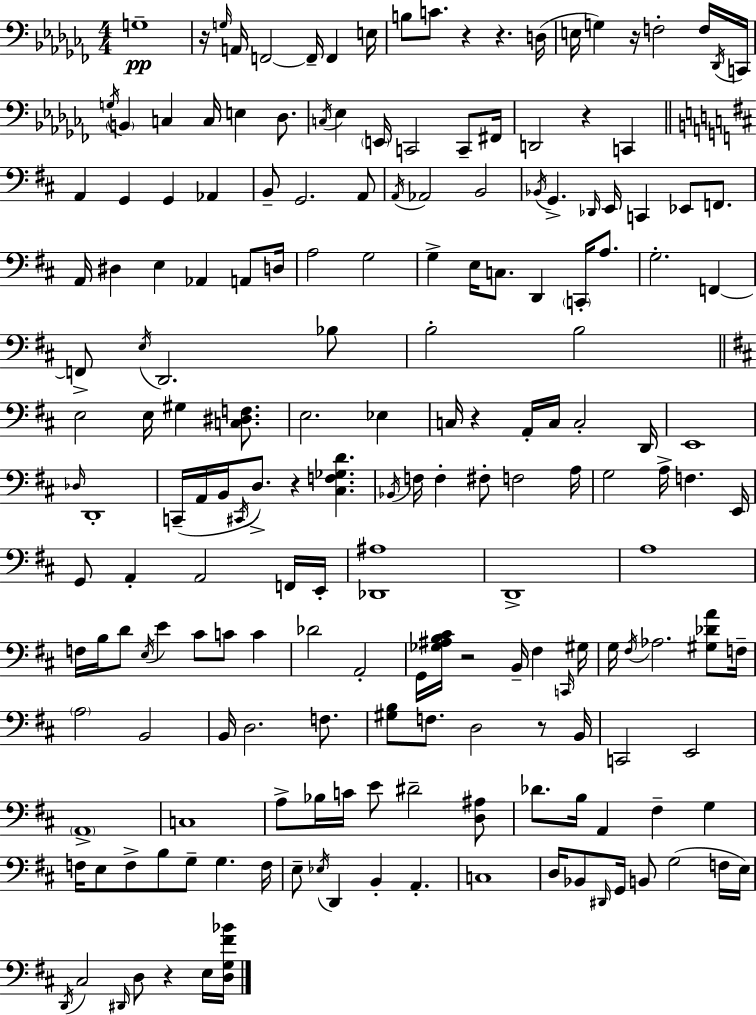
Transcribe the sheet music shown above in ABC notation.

X:1
T:
M:4/4
L:1/8
K:Abm clef=bass
!pp!!tenuto!=G,8 | z/2 {=G,/2} =A,,/2 =F,,4- !tenuto!=F,,/2 =F,,2 =E,/2 | =B, =C3/2 z2 z3 (=D,/2 | =E,/2 =G,2) z/2 .=F,4 =F,/2 {/D,,/2} =C,,/2 |
{/=G,/2} =B,,2 =C,2 =C,/2 =E,2 D,3/2 | {/=C,/2} E,2 =E,,/2 =C,,4 !tenuto!=C,, ^F,,/2 | =D,,4 z2 =C,,2 ||
K:D clef=bass
A,,2 G,,2 G,,2 _A,,2 | !tenuto!B,, G,,6 A,, | {/A,,/2} _A,,4 B,,4 | {/_B,,/2} !accent!G,,3 {_D,,/2} E,,/2 =C,,2 _E,, =F,,3/2 |
A,,/2 ^D,2 E,2 _A,,2 =A,, =D,/2 | A,4 G,4 | !accent!G,2 E,/2 =C,3/2 D,,2 .=C,,/2 A,3/2 | .G,6 =F,,2- |
!accent!=F,, {/E,/2} D,,6 _B, | .B,4 B,4 ||
K:D clef=bass
E,4 E,/2 ^G,2 [=C,^D,=F,]3/2 | E,6 _E,2 | =C,/2 z2 .A,,/2 =C,/2 .=C,4 D,,/2 | E,,8 |
{_D,/2} .=D,,8 | (!tenuto!=C,,/2 A,,/2 B,,/2 {/^C,,/2} !accent!D,3/2) z2 [^C,=F,_G,D]3 | {/_B,,/2} =F,/2 .=F,2 .^F, =F,4 A,/2 | G,4 !accent!A,/2 =F,3 E,,/2 |
G,, .A,,2 A,,4 =F,,/2 .E,,/2 | [_D,,^A,]8 | !accent!D,,8 | A,8 |
=F,/2 B,/2 D {/E,/2} E2 C =C =C2 | _D4 .A,,4 | G,,/2 [_G,^A,B,C]/2 z4 !tenuto!B,,/2 F,2 {=C,,/2} ^G,/2 | G,/2 {/F,/2} _A,6 [^G,_D=A] !tenuto!=F,/2 |
A,4 B,,4 | B,,/2 D,6 =F,3/2 | [^G,B,] =F,3/2 D,4 z B,,/2 | =C,,4 E,,4 |
!accent!A,,8 | =C,8 | !accent!A, _B,/2 =C/2 E !tenuto!^D4 [=D,^A,] | _D3/2 B,/2 A,,2 !tenuto!F,2 G,2 |
=F,/2 E, !accent!=F, B, !tenuto!G, G,3 =F,/2 | !tenuto!E, {/_E,/2} D,,2 .B,,2 .A,,3 | =C,8 | D,/2 _B,, {^D,,/2} G,,/2 =B,, (G,4 =F,/2 E,/2) |
{/D,,/2} C,4 {^D,,/2} =D, z2 E,/2 [=D,G,F_B]/2 |]